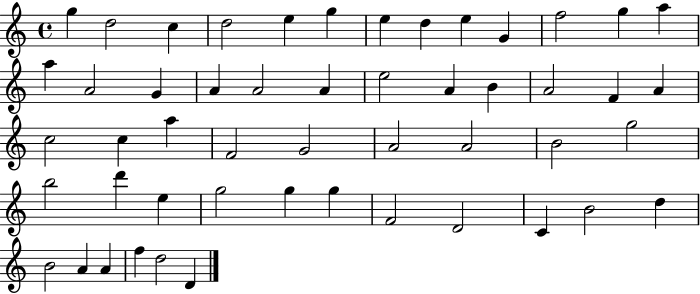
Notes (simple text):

G5/q D5/h C5/q D5/h E5/q G5/q E5/q D5/q E5/q G4/q F5/h G5/q A5/q A5/q A4/h G4/q A4/q A4/h A4/q E5/h A4/q B4/q A4/h F4/q A4/q C5/h C5/q A5/q F4/h G4/h A4/h A4/h B4/h G5/h B5/h D6/q E5/q G5/h G5/q G5/q F4/h D4/h C4/q B4/h D5/q B4/h A4/q A4/q F5/q D5/h D4/q